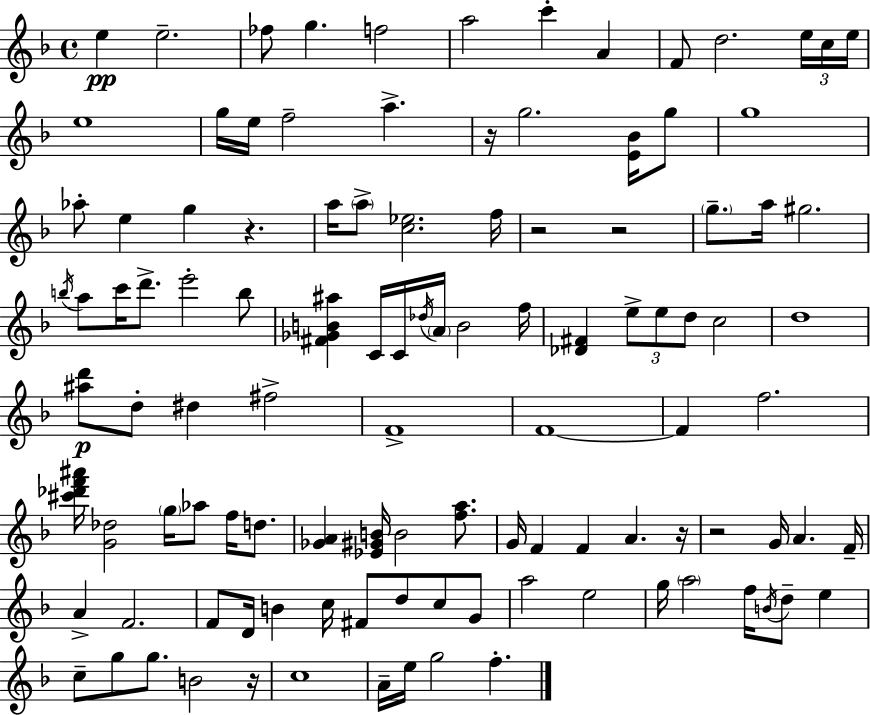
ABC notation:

X:1
T:
M:C
L:1/8
K:F
!pp!e2 !tenuto!e6 | _f g3 =f4 | a4 .c'2 A2 | F d6 (3e/2 c/2 e/2 |
e8 | g/2 e/2 !tenuto!f4 !accent!a3 | z/2 g6 [EB]/2 g | g8 |
._a e2 g2 z3 | a/2 !accent!a [c_e]6 f/2 | z4 z4 | !tenuto!g3/2 a/2 ^g6 |
{/=b/2} a c'/2 !accent!d'3/2 .e'4 =b | [^F_G=B^a]2 C/2 C/2 {/_d/2} =A/2 =B4 =f/2 | [_D^F]2 (3!accent!e e =d c4 | d8 |
!p![^ad'] .d ^d2 !accent!^f4 | !accent!F8 | F8- | F2 f6 |
[^c'_d'f'^a']/2 [G_d]4 g/2 _a f/2 =d3/2 | [_GA]2 [_E^G=B]/2 =B4 [fa]3/2 | G/2 F2 F2 A3 z/2 | z4 G/2 A3 !tenuto!F/2 |
!accent!A2 F6 | F D/2 =B2 c/2 ^F d c G | a4 e4 | g/2 a4 f/2 {/=B/2} !tenuto!d e2 |
!tenuto!c g g3/2 =B4 z/2 | c8 | !tenuto!A/2 e/2 g4 .f3 |]